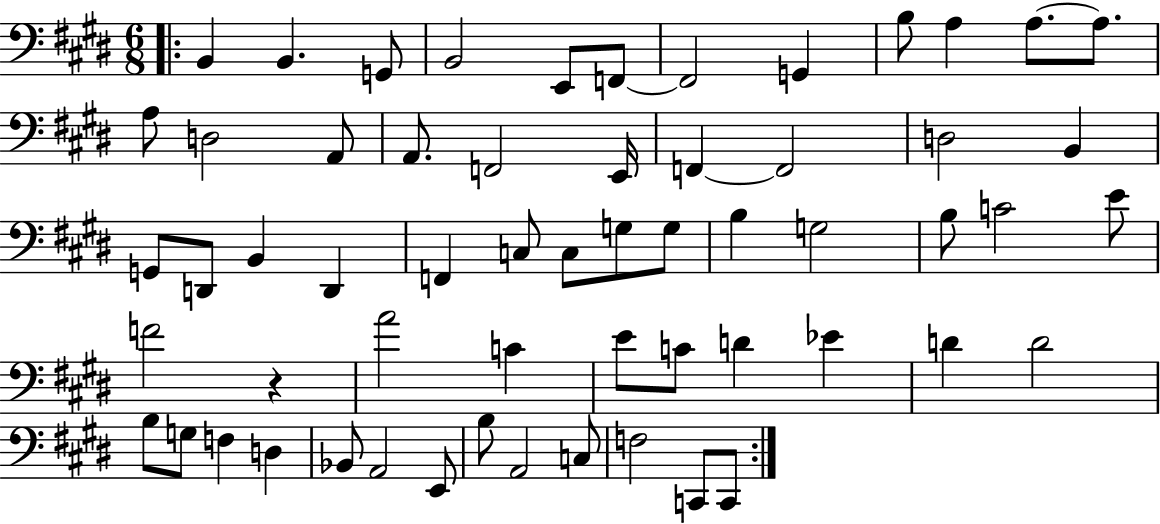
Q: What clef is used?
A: bass